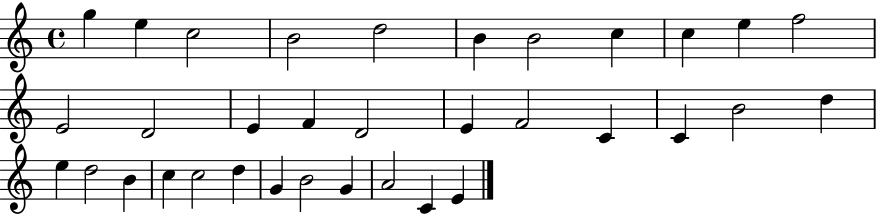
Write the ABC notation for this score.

X:1
T:
M:C
L:1/8
K:C
g2 e2 c4 | B4 d4 | B2 B4 c2 | c2 e2 f4 |
E4 D4 | E2 F2 D4 | E2 F4 C2 | C2 B4 d2 |
e2 d4 B2 | c2 c4 d2 | G2 B4 G2 | A4 C2 E2 |]